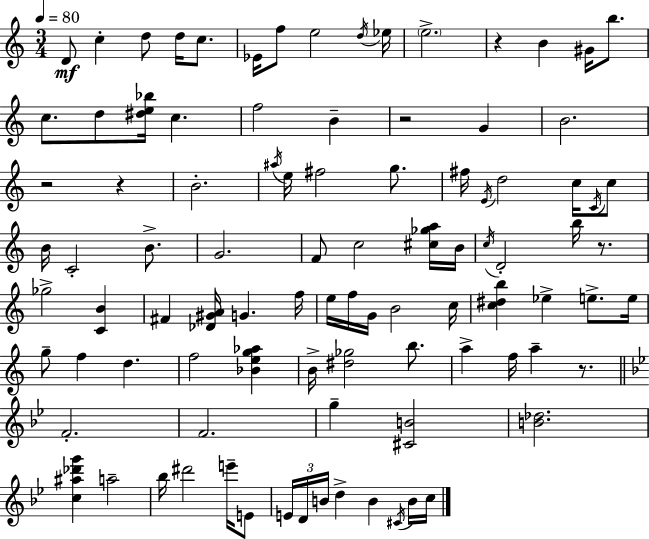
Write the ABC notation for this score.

X:1
T:
M:3/4
L:1/8
Q:1/4=80
K:C
!mf!D .c2 d d/2 c3/2 | _E/2 f =e4 {/d/2} _e/2 | !accent!e6 | z2 B2 ^G/2 b3/2 |
c3/2 d [^de_b]/2 c3 | f4 !tenuto!B2 | z4 G2 | B6 |
z4 z2 | .B6 | {/^a/2} e/2 ^f4 g3/2 | ^f/2 {/E/2} d4 c/2 {/C/2} c |
B/2 .C4 !accent!B3/2 | G6 | F c4 [^c_ga]/2 B/2 | {/c/2} .D4 b/2 z3/2 |
!accent!_g4 [CB]2 | ^F2 [_D^GA]/2 =G3 =f/2 | e/2 f/2 G/2 B4 c/2 | [c^db]2 !accent!_e2 !accent!=e3/2 =e/2 |
!tenuto!g f2 d3 | f4 [_Beg_a]2 | !accent!B/2 [^d_g]4 b3/2 | !accent!a2 f/2 !tenuto!a2 z3/2 ||
K:Bb
.F6 | F6 | !tenuto!g2 [^C=B]4 | [=B_d]6 |
[c^a_d'g']2 !tenuto!=a4 | b/2 ^d'4 !tenuto!=e'/2 =E | (3=E/2 D/2 =B/2 !accent!d2 =B2 {/^C/2} =B/2 =c/2 |]